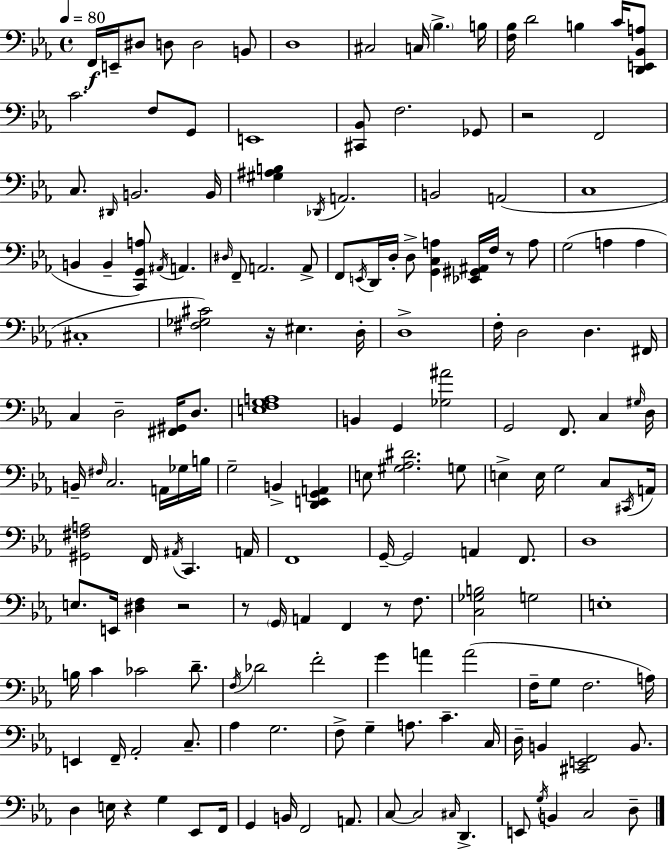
F2/s E2/s D#3/e D3/e D3/h B2/e D3/w C#3/h C3/s Bb3/q. B3/s [F3,Bb3]/s D4/h B3/q C4/s [D2,E2,Bb2,A3]/e C4/h. F3/e G2/e E2/w [C#2,Bb2]/e F3/h. Gb2/e R/h F2/h C3/e. {D#2/s} B2/h. B2/s [G#3,A#3,B3]/q {Db2/s} A2/h. B2/h A2/h C3/w B2/q B2/q [C2,G2,A3]/e {A#2/s} A2/q. {D#3/s} F2/e A2/h. A2/e F2/e {E2/s} D2/s D3/s D3/e [G2,C3,A3]/q [Eb2,G#2,A#2]/s F3/s R/e A3/e G3/h A3/q A3/q C#3/w [F#3,Gb3,C#4]/h R/s E#3/q. D3/s D3/w F3/s D3/h D3/q. F#2/s C3/q D3/h [F#2,G#2]/s D3/e. [E3,F3,G3,A3]/w B2/q G2/q [Gb3,A#4]/h G2/h F2/e. C3/q {G#3/s} D3/s B2/s {F#3/s} C3/h. A2/s Gb3/s B3/s G3/h B2/q [D2,E2,G2,A2]/q E3/e [G#3,Ab3,D#4]/h. G3/e E3/q E3/s G3/h C3/e {C#2/s} A2/s [G#2,F#3,A3]/h F2/s {A#2/s} C2/q. A2/s F2/w G2/s G2/h A2/q F2/e. D3/w E3/e. E2/s [D#3,F3]/q R/h R/e G2/s A2/q F2/q R/e F3/e. [C3,Gb3,B3]/h G3/h E3/w B3/s C4/q Cb4/h D4/e. {F3/s} Db4/h F4/h G4/q A4/q A4/h F3/s G3/e F3/h. A3/s E2/q F2/s Ab2/h C3/e. Ab3/q G3/h. F3/e G3/q A3/e. C4/q. C3/s D3/s B2/q [C#2,E2,F2]/h B2/e. D3/q E3/s R/q G3/q Eb2/e F2/s G2/q B2/s F2/h A2/e. C3/e C3/h {C#3/s} D2/q. E2/e {G3/s} B2/q C3/h D3/e